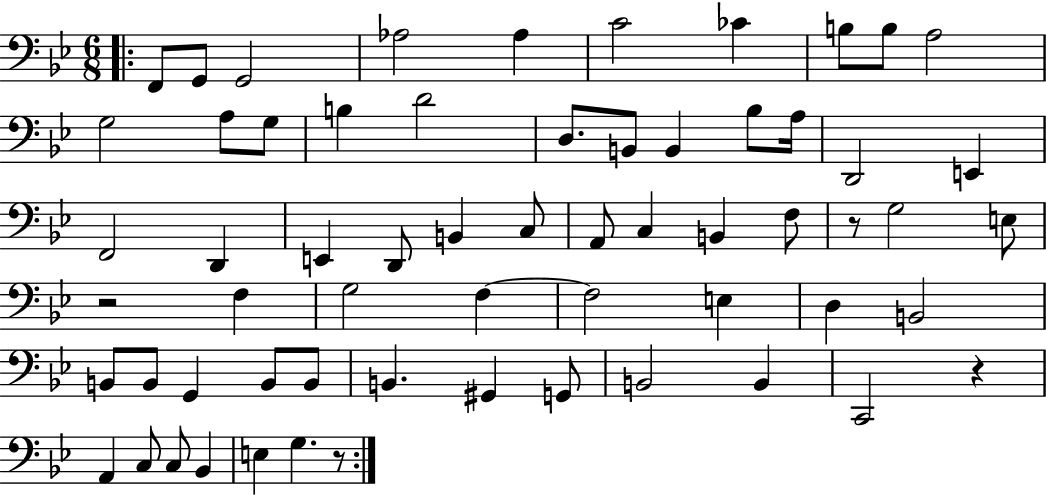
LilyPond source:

{
  \clef bass
  \numericTimeSignature
  \time 6/8
  \key bes \major
  \repeat volta 2 { \bar ".|:" f,8 g,8 g,2 | aes2 aes4 | c'2 ces'4 | b8 b8 a2 | \break g2 a8 g8 | b4 d'2 | d8. b,8 b,4 bes8 a16 | d,2 e,4 | \break f,2 d,4 | e,4 d,8 b,4 c8 | a,8 c4 b,4 f8 | r8 g2 e8 | \break r2 f4 | g2 f4~ | f2 e4 | d4 b,2 | \break b,8 b,8 g,4 b,8 b,8 | b,4. gis,4 g,8 | b,2 b,4 | c,2 r4 | \break a,4 c8 c8 bes,4 | e4 g4. r8 | }
}